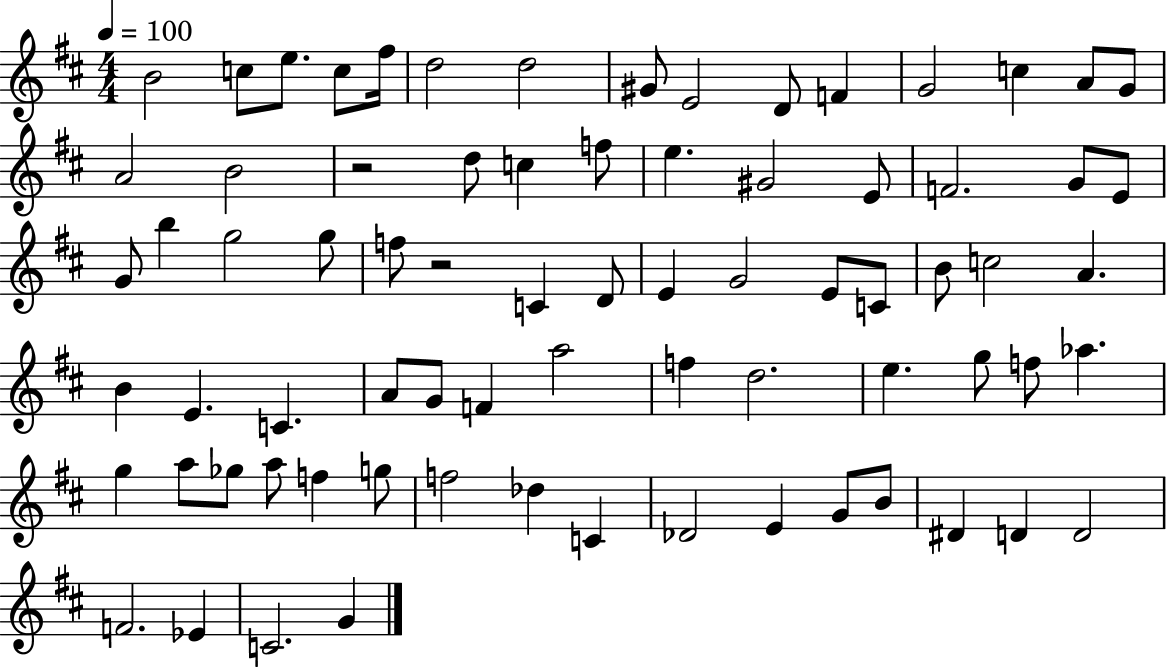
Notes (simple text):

B4/h C5/e E5/e. C5/e F#5/s D5/h D5/h G#4/e E4/h D4/e F4/q G4/h C5/q A4/e G4/e A4/h B4/h R/h D5/e C5/q F5/e E5/q. G#4/h E4/e F4/h. G4/e E4/e G4/e B5/q G5/h G5/e F5/e R/h C4/q D4/e E4/q G4/h E4/e C4/e B4/e C5/h A4/q. B4/q E4/q. C4/q. A4/e G4/e F4/q A5/h F5/q D5/h. E5/q. G5/e F5/e Ab5/q. G5/q A5/e Gb5/e A5/e F5/q G5/e F5/h Db5/q C4/q Db4/h E4/q G4/e B4/e D#4/q D4/q D4/h F4/h. Eb4/q C4/h. G4/q